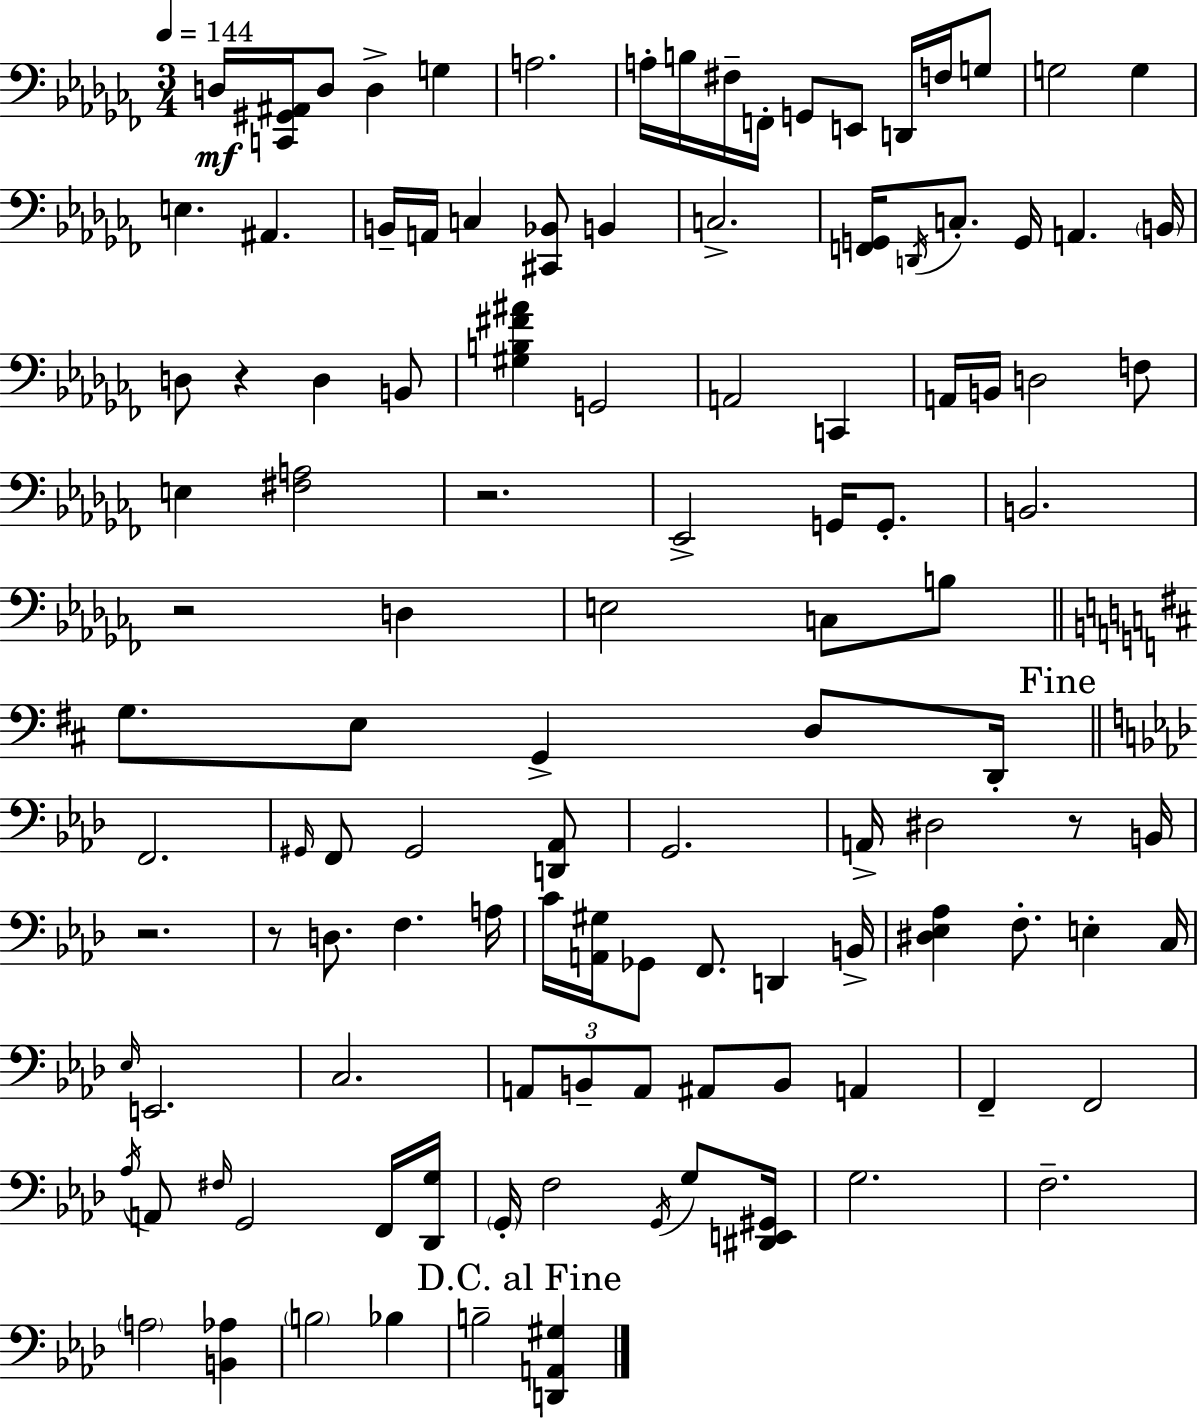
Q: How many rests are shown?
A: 6